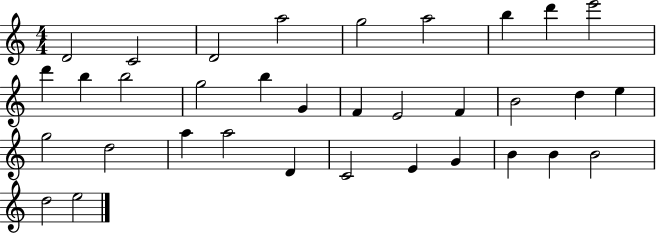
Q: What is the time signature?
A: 4/4